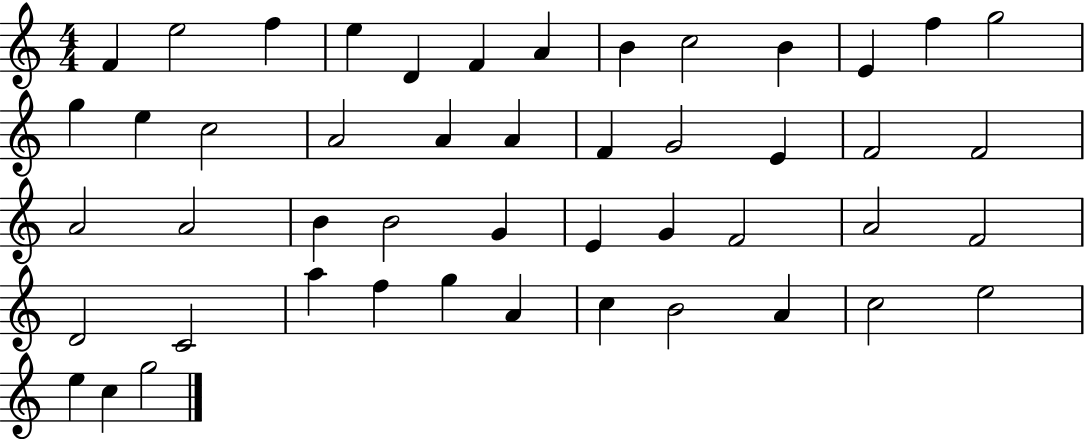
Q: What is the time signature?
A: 4/4